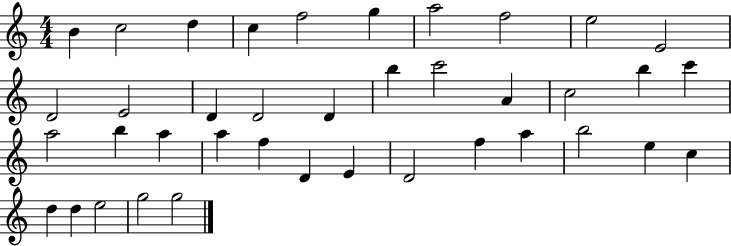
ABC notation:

X:1
T:
M:4/4
L:1/8
K:C
B2 c4 d2 | c2 f4 g2 | a4 f4 | e4 E4 |
D4 E4 | D2 D4 D2 | b2 c'4 A2 | c4 b2 c'2 |
a4 b2 a2 | a2 f2 D2 E2 | D4 f2 a2 | b4 e2 c2 |
d2 d2 e4 | g4 g4 |]